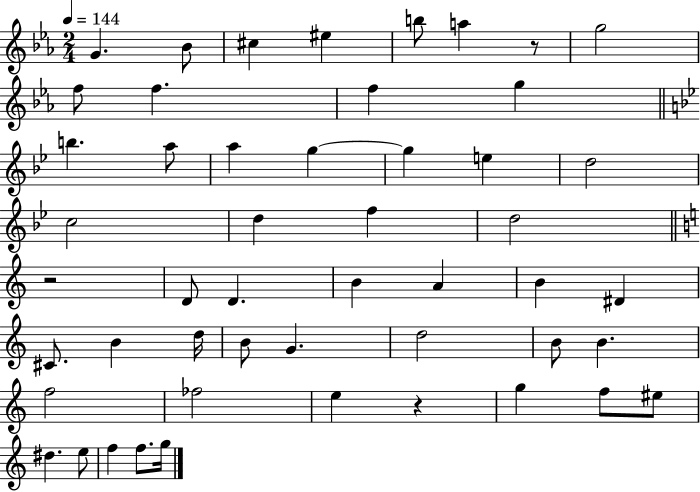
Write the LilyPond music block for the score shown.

{
  \clef treble
  \numericTimeSignature
  \time 2/4
  \key ees \major
  \tempo 4 = 144
  g'4. bes'8 | cis''4 eis''4 | b''8 a''4 r8 | g''2 | \break f''8 f''4. | f''4 g''4 | \bar "||" \break \key bes \major b''4. a''8 | a''4 g''4~ | g''4 e''4 | d''2 | \break c''2 | d''4 f''4 | d''2 | \bar "||" \break \key c \major r2 | d'8 d'4. | b'4 a'4 | b'4 dis'4 | \break cis'8. b'4 d''16 | b'8 g'4. | d''2 | b'8 b'4. | \break f''2 | fes''2 | e''4 r4 | g''4 f''8 eis''8 | \break dis''4. e''8 | f''4 f''8. g''16 | \bar "|."
}